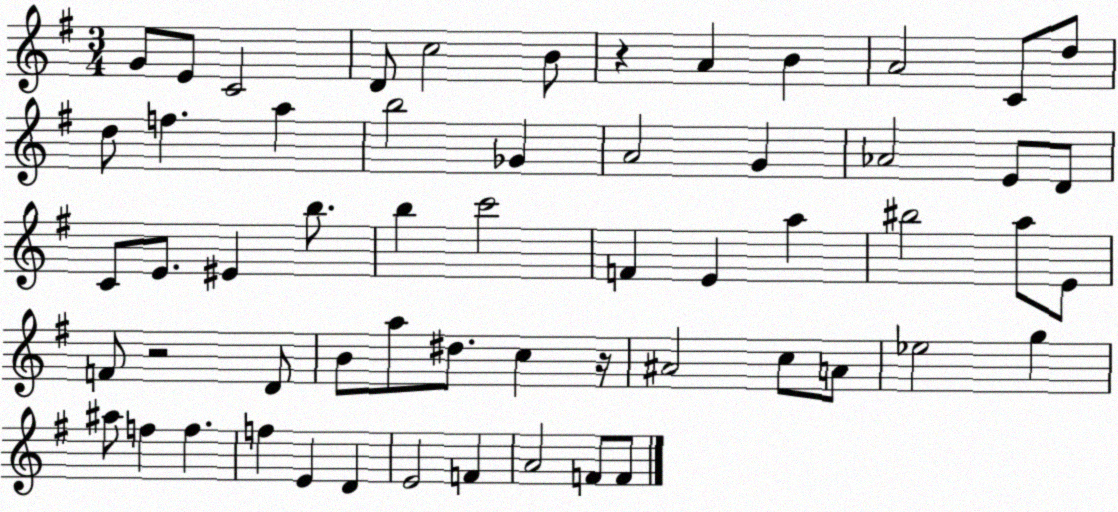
X:1
T:
M:3/4
L:1/8
K:G
G E C4 | D c4 B | z2 A2 B2 | A4 C d |
d =f3 a2 | b4 _G2 | A4 G2 | _A4 E D |
C E3/2 ^E2 b3/2 | b2 c'4 | =F2 E2 a2 | ^b4 a E |
=F z4 D | B a ^d3/2 c2 z/2 | ^A4 c =A | _e4 g2 |
^a =f2 =f3 | =f2 E2 D2 | E4 =F2 | A4 =F =F |]